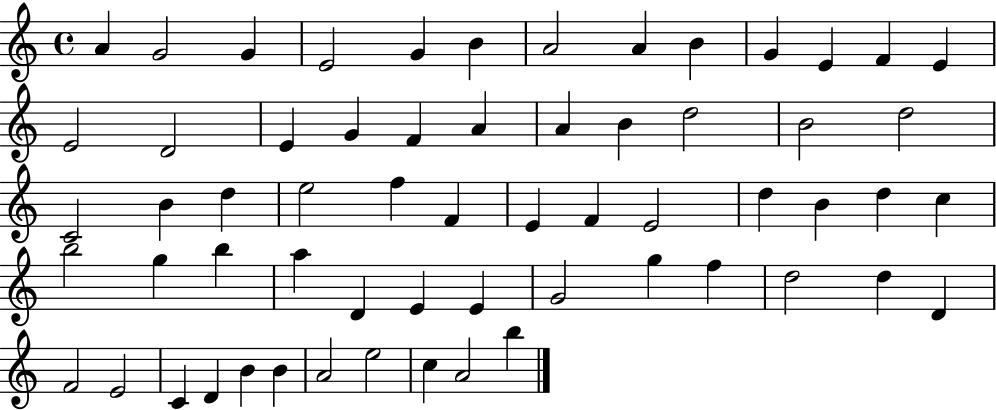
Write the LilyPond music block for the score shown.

{
  \clef treble
  \time 4/4
  \defaultTimeSignature
  \key c \major
  a'4 g'2 g'4 | e'2 g'4 b'4 | a'2 a'4 b'4 | g'4 e'4 f'4 e'4 | \break e'2 d'2 | e'4 g'4 f'4 a'4 | a'4 b'4 d''2 | b'2 d''2 | \break c'2 b'4 d''4 | e''2 f''4 f'4 | e'4 f'4 e'2 | d''4 b'4 d''4 c''4 | \break b''2 g''4 b''4 | a''4 d'4 e'4 e'4 | g'2 g''4 f''4 | d''2 d''4 d'4 | \break f'2 e'2 | c'4 d'4 b'4 b'4 | a'2 e''2 | c''4 a'2 b''4 | \break \bar "|."
}